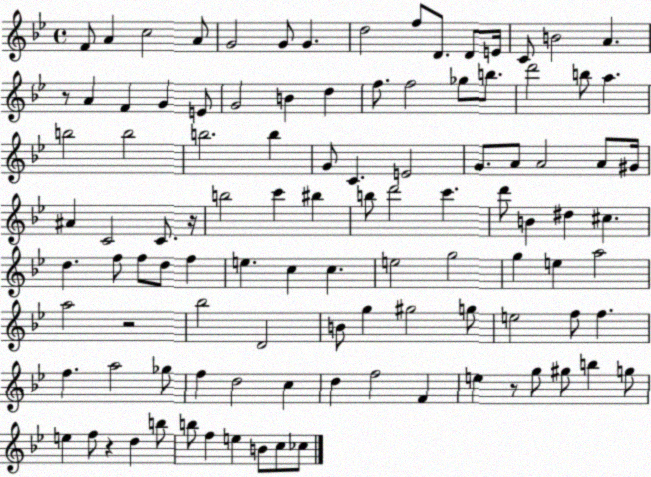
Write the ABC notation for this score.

X:1
T:
M:C
L:1/8
K:Bb
F A2 c4 A | G4 G G3 | d4 f D3/2 D =E/2 | C =B4 A3 |
z A2 F2 G2 =E | G4 =B2 d2 | f3/2 f4 _g =b3/2 | d'4 =b a3 |
=b4 =b4 | =b6 =b2 | G C3 =E4 | G3/2 A A4 A ^G/2 |
^A2 C4 C3/2 z/2 | =b4 c'2 ^b2 | =b d'4 c'3 | d' =B2 ^d2 ^c3 |
d3 f f d f2 | =e3 c2 c3 | =e4 g4 | g2 =e2 a4 |
a4 z4 | b4 D4 | =B g2 ^g4 =g | =e4 f f3 |
f3 a4 _g | f2 d4 c2 | d2 f4 F2 | =e2 z g ^g =b2 =g |
=e2 f z2 d2 =b | =b f2 =e2 =B c _c |]